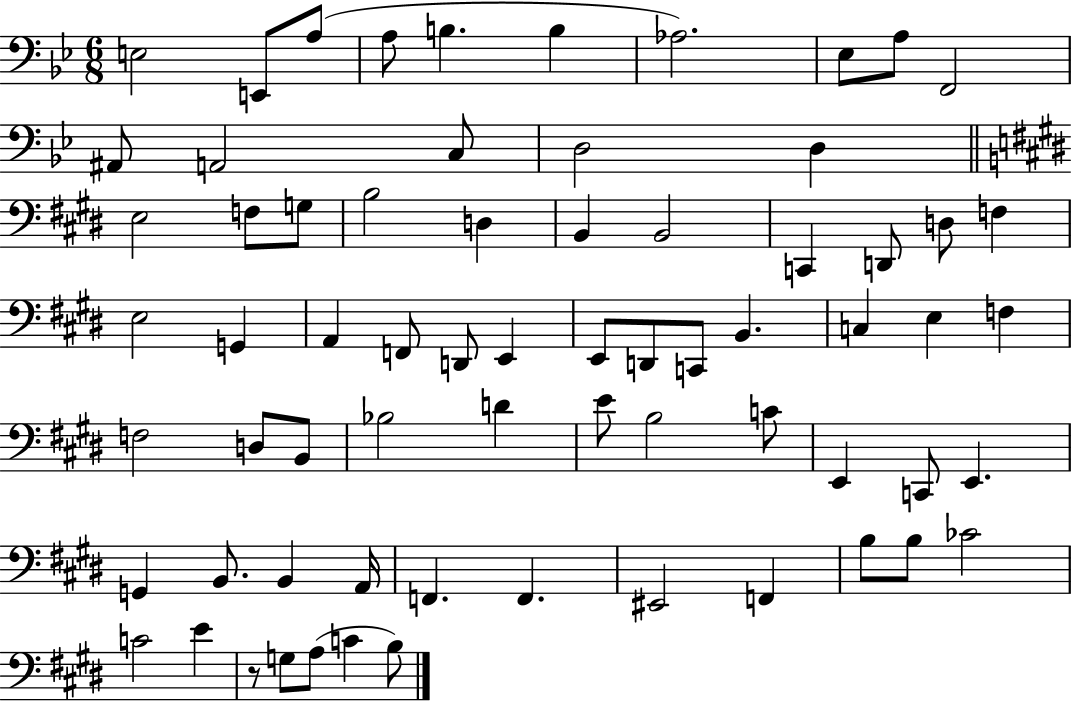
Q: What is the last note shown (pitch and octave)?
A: B3